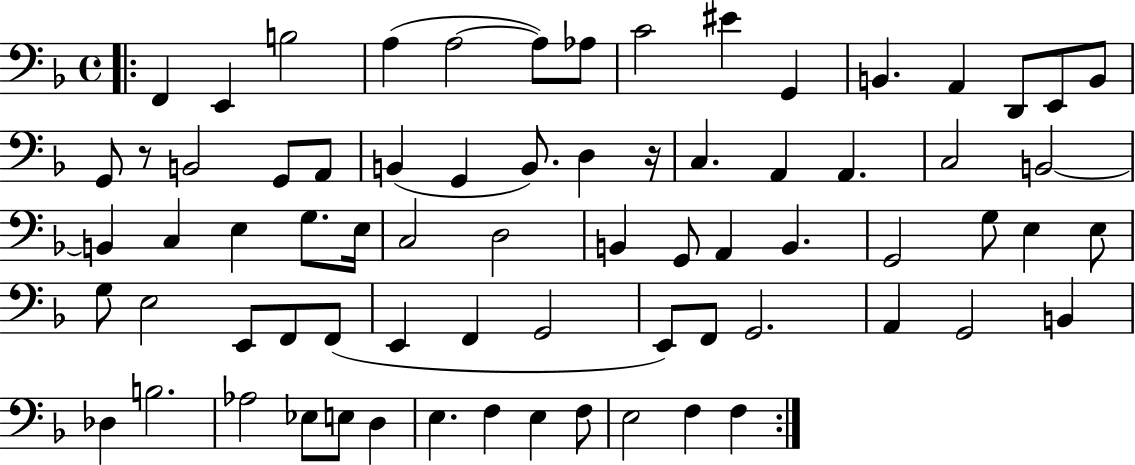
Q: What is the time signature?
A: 4/4